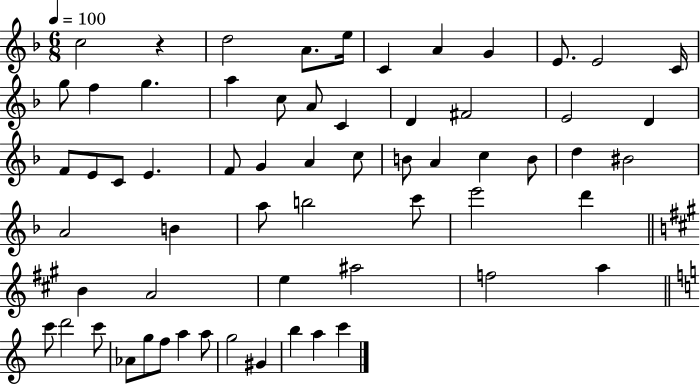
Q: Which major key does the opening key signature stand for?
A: F major